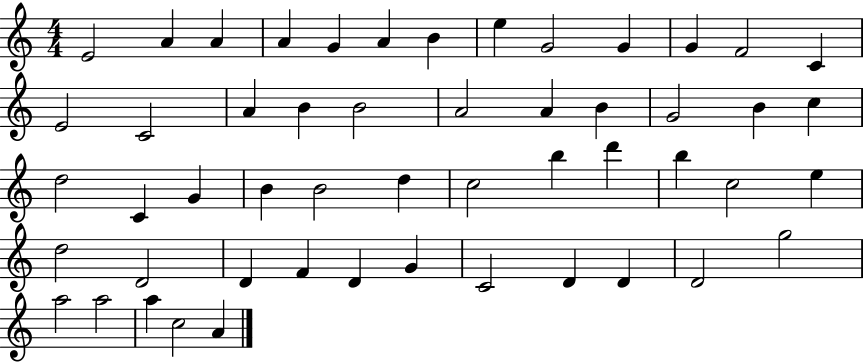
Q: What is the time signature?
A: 4/4